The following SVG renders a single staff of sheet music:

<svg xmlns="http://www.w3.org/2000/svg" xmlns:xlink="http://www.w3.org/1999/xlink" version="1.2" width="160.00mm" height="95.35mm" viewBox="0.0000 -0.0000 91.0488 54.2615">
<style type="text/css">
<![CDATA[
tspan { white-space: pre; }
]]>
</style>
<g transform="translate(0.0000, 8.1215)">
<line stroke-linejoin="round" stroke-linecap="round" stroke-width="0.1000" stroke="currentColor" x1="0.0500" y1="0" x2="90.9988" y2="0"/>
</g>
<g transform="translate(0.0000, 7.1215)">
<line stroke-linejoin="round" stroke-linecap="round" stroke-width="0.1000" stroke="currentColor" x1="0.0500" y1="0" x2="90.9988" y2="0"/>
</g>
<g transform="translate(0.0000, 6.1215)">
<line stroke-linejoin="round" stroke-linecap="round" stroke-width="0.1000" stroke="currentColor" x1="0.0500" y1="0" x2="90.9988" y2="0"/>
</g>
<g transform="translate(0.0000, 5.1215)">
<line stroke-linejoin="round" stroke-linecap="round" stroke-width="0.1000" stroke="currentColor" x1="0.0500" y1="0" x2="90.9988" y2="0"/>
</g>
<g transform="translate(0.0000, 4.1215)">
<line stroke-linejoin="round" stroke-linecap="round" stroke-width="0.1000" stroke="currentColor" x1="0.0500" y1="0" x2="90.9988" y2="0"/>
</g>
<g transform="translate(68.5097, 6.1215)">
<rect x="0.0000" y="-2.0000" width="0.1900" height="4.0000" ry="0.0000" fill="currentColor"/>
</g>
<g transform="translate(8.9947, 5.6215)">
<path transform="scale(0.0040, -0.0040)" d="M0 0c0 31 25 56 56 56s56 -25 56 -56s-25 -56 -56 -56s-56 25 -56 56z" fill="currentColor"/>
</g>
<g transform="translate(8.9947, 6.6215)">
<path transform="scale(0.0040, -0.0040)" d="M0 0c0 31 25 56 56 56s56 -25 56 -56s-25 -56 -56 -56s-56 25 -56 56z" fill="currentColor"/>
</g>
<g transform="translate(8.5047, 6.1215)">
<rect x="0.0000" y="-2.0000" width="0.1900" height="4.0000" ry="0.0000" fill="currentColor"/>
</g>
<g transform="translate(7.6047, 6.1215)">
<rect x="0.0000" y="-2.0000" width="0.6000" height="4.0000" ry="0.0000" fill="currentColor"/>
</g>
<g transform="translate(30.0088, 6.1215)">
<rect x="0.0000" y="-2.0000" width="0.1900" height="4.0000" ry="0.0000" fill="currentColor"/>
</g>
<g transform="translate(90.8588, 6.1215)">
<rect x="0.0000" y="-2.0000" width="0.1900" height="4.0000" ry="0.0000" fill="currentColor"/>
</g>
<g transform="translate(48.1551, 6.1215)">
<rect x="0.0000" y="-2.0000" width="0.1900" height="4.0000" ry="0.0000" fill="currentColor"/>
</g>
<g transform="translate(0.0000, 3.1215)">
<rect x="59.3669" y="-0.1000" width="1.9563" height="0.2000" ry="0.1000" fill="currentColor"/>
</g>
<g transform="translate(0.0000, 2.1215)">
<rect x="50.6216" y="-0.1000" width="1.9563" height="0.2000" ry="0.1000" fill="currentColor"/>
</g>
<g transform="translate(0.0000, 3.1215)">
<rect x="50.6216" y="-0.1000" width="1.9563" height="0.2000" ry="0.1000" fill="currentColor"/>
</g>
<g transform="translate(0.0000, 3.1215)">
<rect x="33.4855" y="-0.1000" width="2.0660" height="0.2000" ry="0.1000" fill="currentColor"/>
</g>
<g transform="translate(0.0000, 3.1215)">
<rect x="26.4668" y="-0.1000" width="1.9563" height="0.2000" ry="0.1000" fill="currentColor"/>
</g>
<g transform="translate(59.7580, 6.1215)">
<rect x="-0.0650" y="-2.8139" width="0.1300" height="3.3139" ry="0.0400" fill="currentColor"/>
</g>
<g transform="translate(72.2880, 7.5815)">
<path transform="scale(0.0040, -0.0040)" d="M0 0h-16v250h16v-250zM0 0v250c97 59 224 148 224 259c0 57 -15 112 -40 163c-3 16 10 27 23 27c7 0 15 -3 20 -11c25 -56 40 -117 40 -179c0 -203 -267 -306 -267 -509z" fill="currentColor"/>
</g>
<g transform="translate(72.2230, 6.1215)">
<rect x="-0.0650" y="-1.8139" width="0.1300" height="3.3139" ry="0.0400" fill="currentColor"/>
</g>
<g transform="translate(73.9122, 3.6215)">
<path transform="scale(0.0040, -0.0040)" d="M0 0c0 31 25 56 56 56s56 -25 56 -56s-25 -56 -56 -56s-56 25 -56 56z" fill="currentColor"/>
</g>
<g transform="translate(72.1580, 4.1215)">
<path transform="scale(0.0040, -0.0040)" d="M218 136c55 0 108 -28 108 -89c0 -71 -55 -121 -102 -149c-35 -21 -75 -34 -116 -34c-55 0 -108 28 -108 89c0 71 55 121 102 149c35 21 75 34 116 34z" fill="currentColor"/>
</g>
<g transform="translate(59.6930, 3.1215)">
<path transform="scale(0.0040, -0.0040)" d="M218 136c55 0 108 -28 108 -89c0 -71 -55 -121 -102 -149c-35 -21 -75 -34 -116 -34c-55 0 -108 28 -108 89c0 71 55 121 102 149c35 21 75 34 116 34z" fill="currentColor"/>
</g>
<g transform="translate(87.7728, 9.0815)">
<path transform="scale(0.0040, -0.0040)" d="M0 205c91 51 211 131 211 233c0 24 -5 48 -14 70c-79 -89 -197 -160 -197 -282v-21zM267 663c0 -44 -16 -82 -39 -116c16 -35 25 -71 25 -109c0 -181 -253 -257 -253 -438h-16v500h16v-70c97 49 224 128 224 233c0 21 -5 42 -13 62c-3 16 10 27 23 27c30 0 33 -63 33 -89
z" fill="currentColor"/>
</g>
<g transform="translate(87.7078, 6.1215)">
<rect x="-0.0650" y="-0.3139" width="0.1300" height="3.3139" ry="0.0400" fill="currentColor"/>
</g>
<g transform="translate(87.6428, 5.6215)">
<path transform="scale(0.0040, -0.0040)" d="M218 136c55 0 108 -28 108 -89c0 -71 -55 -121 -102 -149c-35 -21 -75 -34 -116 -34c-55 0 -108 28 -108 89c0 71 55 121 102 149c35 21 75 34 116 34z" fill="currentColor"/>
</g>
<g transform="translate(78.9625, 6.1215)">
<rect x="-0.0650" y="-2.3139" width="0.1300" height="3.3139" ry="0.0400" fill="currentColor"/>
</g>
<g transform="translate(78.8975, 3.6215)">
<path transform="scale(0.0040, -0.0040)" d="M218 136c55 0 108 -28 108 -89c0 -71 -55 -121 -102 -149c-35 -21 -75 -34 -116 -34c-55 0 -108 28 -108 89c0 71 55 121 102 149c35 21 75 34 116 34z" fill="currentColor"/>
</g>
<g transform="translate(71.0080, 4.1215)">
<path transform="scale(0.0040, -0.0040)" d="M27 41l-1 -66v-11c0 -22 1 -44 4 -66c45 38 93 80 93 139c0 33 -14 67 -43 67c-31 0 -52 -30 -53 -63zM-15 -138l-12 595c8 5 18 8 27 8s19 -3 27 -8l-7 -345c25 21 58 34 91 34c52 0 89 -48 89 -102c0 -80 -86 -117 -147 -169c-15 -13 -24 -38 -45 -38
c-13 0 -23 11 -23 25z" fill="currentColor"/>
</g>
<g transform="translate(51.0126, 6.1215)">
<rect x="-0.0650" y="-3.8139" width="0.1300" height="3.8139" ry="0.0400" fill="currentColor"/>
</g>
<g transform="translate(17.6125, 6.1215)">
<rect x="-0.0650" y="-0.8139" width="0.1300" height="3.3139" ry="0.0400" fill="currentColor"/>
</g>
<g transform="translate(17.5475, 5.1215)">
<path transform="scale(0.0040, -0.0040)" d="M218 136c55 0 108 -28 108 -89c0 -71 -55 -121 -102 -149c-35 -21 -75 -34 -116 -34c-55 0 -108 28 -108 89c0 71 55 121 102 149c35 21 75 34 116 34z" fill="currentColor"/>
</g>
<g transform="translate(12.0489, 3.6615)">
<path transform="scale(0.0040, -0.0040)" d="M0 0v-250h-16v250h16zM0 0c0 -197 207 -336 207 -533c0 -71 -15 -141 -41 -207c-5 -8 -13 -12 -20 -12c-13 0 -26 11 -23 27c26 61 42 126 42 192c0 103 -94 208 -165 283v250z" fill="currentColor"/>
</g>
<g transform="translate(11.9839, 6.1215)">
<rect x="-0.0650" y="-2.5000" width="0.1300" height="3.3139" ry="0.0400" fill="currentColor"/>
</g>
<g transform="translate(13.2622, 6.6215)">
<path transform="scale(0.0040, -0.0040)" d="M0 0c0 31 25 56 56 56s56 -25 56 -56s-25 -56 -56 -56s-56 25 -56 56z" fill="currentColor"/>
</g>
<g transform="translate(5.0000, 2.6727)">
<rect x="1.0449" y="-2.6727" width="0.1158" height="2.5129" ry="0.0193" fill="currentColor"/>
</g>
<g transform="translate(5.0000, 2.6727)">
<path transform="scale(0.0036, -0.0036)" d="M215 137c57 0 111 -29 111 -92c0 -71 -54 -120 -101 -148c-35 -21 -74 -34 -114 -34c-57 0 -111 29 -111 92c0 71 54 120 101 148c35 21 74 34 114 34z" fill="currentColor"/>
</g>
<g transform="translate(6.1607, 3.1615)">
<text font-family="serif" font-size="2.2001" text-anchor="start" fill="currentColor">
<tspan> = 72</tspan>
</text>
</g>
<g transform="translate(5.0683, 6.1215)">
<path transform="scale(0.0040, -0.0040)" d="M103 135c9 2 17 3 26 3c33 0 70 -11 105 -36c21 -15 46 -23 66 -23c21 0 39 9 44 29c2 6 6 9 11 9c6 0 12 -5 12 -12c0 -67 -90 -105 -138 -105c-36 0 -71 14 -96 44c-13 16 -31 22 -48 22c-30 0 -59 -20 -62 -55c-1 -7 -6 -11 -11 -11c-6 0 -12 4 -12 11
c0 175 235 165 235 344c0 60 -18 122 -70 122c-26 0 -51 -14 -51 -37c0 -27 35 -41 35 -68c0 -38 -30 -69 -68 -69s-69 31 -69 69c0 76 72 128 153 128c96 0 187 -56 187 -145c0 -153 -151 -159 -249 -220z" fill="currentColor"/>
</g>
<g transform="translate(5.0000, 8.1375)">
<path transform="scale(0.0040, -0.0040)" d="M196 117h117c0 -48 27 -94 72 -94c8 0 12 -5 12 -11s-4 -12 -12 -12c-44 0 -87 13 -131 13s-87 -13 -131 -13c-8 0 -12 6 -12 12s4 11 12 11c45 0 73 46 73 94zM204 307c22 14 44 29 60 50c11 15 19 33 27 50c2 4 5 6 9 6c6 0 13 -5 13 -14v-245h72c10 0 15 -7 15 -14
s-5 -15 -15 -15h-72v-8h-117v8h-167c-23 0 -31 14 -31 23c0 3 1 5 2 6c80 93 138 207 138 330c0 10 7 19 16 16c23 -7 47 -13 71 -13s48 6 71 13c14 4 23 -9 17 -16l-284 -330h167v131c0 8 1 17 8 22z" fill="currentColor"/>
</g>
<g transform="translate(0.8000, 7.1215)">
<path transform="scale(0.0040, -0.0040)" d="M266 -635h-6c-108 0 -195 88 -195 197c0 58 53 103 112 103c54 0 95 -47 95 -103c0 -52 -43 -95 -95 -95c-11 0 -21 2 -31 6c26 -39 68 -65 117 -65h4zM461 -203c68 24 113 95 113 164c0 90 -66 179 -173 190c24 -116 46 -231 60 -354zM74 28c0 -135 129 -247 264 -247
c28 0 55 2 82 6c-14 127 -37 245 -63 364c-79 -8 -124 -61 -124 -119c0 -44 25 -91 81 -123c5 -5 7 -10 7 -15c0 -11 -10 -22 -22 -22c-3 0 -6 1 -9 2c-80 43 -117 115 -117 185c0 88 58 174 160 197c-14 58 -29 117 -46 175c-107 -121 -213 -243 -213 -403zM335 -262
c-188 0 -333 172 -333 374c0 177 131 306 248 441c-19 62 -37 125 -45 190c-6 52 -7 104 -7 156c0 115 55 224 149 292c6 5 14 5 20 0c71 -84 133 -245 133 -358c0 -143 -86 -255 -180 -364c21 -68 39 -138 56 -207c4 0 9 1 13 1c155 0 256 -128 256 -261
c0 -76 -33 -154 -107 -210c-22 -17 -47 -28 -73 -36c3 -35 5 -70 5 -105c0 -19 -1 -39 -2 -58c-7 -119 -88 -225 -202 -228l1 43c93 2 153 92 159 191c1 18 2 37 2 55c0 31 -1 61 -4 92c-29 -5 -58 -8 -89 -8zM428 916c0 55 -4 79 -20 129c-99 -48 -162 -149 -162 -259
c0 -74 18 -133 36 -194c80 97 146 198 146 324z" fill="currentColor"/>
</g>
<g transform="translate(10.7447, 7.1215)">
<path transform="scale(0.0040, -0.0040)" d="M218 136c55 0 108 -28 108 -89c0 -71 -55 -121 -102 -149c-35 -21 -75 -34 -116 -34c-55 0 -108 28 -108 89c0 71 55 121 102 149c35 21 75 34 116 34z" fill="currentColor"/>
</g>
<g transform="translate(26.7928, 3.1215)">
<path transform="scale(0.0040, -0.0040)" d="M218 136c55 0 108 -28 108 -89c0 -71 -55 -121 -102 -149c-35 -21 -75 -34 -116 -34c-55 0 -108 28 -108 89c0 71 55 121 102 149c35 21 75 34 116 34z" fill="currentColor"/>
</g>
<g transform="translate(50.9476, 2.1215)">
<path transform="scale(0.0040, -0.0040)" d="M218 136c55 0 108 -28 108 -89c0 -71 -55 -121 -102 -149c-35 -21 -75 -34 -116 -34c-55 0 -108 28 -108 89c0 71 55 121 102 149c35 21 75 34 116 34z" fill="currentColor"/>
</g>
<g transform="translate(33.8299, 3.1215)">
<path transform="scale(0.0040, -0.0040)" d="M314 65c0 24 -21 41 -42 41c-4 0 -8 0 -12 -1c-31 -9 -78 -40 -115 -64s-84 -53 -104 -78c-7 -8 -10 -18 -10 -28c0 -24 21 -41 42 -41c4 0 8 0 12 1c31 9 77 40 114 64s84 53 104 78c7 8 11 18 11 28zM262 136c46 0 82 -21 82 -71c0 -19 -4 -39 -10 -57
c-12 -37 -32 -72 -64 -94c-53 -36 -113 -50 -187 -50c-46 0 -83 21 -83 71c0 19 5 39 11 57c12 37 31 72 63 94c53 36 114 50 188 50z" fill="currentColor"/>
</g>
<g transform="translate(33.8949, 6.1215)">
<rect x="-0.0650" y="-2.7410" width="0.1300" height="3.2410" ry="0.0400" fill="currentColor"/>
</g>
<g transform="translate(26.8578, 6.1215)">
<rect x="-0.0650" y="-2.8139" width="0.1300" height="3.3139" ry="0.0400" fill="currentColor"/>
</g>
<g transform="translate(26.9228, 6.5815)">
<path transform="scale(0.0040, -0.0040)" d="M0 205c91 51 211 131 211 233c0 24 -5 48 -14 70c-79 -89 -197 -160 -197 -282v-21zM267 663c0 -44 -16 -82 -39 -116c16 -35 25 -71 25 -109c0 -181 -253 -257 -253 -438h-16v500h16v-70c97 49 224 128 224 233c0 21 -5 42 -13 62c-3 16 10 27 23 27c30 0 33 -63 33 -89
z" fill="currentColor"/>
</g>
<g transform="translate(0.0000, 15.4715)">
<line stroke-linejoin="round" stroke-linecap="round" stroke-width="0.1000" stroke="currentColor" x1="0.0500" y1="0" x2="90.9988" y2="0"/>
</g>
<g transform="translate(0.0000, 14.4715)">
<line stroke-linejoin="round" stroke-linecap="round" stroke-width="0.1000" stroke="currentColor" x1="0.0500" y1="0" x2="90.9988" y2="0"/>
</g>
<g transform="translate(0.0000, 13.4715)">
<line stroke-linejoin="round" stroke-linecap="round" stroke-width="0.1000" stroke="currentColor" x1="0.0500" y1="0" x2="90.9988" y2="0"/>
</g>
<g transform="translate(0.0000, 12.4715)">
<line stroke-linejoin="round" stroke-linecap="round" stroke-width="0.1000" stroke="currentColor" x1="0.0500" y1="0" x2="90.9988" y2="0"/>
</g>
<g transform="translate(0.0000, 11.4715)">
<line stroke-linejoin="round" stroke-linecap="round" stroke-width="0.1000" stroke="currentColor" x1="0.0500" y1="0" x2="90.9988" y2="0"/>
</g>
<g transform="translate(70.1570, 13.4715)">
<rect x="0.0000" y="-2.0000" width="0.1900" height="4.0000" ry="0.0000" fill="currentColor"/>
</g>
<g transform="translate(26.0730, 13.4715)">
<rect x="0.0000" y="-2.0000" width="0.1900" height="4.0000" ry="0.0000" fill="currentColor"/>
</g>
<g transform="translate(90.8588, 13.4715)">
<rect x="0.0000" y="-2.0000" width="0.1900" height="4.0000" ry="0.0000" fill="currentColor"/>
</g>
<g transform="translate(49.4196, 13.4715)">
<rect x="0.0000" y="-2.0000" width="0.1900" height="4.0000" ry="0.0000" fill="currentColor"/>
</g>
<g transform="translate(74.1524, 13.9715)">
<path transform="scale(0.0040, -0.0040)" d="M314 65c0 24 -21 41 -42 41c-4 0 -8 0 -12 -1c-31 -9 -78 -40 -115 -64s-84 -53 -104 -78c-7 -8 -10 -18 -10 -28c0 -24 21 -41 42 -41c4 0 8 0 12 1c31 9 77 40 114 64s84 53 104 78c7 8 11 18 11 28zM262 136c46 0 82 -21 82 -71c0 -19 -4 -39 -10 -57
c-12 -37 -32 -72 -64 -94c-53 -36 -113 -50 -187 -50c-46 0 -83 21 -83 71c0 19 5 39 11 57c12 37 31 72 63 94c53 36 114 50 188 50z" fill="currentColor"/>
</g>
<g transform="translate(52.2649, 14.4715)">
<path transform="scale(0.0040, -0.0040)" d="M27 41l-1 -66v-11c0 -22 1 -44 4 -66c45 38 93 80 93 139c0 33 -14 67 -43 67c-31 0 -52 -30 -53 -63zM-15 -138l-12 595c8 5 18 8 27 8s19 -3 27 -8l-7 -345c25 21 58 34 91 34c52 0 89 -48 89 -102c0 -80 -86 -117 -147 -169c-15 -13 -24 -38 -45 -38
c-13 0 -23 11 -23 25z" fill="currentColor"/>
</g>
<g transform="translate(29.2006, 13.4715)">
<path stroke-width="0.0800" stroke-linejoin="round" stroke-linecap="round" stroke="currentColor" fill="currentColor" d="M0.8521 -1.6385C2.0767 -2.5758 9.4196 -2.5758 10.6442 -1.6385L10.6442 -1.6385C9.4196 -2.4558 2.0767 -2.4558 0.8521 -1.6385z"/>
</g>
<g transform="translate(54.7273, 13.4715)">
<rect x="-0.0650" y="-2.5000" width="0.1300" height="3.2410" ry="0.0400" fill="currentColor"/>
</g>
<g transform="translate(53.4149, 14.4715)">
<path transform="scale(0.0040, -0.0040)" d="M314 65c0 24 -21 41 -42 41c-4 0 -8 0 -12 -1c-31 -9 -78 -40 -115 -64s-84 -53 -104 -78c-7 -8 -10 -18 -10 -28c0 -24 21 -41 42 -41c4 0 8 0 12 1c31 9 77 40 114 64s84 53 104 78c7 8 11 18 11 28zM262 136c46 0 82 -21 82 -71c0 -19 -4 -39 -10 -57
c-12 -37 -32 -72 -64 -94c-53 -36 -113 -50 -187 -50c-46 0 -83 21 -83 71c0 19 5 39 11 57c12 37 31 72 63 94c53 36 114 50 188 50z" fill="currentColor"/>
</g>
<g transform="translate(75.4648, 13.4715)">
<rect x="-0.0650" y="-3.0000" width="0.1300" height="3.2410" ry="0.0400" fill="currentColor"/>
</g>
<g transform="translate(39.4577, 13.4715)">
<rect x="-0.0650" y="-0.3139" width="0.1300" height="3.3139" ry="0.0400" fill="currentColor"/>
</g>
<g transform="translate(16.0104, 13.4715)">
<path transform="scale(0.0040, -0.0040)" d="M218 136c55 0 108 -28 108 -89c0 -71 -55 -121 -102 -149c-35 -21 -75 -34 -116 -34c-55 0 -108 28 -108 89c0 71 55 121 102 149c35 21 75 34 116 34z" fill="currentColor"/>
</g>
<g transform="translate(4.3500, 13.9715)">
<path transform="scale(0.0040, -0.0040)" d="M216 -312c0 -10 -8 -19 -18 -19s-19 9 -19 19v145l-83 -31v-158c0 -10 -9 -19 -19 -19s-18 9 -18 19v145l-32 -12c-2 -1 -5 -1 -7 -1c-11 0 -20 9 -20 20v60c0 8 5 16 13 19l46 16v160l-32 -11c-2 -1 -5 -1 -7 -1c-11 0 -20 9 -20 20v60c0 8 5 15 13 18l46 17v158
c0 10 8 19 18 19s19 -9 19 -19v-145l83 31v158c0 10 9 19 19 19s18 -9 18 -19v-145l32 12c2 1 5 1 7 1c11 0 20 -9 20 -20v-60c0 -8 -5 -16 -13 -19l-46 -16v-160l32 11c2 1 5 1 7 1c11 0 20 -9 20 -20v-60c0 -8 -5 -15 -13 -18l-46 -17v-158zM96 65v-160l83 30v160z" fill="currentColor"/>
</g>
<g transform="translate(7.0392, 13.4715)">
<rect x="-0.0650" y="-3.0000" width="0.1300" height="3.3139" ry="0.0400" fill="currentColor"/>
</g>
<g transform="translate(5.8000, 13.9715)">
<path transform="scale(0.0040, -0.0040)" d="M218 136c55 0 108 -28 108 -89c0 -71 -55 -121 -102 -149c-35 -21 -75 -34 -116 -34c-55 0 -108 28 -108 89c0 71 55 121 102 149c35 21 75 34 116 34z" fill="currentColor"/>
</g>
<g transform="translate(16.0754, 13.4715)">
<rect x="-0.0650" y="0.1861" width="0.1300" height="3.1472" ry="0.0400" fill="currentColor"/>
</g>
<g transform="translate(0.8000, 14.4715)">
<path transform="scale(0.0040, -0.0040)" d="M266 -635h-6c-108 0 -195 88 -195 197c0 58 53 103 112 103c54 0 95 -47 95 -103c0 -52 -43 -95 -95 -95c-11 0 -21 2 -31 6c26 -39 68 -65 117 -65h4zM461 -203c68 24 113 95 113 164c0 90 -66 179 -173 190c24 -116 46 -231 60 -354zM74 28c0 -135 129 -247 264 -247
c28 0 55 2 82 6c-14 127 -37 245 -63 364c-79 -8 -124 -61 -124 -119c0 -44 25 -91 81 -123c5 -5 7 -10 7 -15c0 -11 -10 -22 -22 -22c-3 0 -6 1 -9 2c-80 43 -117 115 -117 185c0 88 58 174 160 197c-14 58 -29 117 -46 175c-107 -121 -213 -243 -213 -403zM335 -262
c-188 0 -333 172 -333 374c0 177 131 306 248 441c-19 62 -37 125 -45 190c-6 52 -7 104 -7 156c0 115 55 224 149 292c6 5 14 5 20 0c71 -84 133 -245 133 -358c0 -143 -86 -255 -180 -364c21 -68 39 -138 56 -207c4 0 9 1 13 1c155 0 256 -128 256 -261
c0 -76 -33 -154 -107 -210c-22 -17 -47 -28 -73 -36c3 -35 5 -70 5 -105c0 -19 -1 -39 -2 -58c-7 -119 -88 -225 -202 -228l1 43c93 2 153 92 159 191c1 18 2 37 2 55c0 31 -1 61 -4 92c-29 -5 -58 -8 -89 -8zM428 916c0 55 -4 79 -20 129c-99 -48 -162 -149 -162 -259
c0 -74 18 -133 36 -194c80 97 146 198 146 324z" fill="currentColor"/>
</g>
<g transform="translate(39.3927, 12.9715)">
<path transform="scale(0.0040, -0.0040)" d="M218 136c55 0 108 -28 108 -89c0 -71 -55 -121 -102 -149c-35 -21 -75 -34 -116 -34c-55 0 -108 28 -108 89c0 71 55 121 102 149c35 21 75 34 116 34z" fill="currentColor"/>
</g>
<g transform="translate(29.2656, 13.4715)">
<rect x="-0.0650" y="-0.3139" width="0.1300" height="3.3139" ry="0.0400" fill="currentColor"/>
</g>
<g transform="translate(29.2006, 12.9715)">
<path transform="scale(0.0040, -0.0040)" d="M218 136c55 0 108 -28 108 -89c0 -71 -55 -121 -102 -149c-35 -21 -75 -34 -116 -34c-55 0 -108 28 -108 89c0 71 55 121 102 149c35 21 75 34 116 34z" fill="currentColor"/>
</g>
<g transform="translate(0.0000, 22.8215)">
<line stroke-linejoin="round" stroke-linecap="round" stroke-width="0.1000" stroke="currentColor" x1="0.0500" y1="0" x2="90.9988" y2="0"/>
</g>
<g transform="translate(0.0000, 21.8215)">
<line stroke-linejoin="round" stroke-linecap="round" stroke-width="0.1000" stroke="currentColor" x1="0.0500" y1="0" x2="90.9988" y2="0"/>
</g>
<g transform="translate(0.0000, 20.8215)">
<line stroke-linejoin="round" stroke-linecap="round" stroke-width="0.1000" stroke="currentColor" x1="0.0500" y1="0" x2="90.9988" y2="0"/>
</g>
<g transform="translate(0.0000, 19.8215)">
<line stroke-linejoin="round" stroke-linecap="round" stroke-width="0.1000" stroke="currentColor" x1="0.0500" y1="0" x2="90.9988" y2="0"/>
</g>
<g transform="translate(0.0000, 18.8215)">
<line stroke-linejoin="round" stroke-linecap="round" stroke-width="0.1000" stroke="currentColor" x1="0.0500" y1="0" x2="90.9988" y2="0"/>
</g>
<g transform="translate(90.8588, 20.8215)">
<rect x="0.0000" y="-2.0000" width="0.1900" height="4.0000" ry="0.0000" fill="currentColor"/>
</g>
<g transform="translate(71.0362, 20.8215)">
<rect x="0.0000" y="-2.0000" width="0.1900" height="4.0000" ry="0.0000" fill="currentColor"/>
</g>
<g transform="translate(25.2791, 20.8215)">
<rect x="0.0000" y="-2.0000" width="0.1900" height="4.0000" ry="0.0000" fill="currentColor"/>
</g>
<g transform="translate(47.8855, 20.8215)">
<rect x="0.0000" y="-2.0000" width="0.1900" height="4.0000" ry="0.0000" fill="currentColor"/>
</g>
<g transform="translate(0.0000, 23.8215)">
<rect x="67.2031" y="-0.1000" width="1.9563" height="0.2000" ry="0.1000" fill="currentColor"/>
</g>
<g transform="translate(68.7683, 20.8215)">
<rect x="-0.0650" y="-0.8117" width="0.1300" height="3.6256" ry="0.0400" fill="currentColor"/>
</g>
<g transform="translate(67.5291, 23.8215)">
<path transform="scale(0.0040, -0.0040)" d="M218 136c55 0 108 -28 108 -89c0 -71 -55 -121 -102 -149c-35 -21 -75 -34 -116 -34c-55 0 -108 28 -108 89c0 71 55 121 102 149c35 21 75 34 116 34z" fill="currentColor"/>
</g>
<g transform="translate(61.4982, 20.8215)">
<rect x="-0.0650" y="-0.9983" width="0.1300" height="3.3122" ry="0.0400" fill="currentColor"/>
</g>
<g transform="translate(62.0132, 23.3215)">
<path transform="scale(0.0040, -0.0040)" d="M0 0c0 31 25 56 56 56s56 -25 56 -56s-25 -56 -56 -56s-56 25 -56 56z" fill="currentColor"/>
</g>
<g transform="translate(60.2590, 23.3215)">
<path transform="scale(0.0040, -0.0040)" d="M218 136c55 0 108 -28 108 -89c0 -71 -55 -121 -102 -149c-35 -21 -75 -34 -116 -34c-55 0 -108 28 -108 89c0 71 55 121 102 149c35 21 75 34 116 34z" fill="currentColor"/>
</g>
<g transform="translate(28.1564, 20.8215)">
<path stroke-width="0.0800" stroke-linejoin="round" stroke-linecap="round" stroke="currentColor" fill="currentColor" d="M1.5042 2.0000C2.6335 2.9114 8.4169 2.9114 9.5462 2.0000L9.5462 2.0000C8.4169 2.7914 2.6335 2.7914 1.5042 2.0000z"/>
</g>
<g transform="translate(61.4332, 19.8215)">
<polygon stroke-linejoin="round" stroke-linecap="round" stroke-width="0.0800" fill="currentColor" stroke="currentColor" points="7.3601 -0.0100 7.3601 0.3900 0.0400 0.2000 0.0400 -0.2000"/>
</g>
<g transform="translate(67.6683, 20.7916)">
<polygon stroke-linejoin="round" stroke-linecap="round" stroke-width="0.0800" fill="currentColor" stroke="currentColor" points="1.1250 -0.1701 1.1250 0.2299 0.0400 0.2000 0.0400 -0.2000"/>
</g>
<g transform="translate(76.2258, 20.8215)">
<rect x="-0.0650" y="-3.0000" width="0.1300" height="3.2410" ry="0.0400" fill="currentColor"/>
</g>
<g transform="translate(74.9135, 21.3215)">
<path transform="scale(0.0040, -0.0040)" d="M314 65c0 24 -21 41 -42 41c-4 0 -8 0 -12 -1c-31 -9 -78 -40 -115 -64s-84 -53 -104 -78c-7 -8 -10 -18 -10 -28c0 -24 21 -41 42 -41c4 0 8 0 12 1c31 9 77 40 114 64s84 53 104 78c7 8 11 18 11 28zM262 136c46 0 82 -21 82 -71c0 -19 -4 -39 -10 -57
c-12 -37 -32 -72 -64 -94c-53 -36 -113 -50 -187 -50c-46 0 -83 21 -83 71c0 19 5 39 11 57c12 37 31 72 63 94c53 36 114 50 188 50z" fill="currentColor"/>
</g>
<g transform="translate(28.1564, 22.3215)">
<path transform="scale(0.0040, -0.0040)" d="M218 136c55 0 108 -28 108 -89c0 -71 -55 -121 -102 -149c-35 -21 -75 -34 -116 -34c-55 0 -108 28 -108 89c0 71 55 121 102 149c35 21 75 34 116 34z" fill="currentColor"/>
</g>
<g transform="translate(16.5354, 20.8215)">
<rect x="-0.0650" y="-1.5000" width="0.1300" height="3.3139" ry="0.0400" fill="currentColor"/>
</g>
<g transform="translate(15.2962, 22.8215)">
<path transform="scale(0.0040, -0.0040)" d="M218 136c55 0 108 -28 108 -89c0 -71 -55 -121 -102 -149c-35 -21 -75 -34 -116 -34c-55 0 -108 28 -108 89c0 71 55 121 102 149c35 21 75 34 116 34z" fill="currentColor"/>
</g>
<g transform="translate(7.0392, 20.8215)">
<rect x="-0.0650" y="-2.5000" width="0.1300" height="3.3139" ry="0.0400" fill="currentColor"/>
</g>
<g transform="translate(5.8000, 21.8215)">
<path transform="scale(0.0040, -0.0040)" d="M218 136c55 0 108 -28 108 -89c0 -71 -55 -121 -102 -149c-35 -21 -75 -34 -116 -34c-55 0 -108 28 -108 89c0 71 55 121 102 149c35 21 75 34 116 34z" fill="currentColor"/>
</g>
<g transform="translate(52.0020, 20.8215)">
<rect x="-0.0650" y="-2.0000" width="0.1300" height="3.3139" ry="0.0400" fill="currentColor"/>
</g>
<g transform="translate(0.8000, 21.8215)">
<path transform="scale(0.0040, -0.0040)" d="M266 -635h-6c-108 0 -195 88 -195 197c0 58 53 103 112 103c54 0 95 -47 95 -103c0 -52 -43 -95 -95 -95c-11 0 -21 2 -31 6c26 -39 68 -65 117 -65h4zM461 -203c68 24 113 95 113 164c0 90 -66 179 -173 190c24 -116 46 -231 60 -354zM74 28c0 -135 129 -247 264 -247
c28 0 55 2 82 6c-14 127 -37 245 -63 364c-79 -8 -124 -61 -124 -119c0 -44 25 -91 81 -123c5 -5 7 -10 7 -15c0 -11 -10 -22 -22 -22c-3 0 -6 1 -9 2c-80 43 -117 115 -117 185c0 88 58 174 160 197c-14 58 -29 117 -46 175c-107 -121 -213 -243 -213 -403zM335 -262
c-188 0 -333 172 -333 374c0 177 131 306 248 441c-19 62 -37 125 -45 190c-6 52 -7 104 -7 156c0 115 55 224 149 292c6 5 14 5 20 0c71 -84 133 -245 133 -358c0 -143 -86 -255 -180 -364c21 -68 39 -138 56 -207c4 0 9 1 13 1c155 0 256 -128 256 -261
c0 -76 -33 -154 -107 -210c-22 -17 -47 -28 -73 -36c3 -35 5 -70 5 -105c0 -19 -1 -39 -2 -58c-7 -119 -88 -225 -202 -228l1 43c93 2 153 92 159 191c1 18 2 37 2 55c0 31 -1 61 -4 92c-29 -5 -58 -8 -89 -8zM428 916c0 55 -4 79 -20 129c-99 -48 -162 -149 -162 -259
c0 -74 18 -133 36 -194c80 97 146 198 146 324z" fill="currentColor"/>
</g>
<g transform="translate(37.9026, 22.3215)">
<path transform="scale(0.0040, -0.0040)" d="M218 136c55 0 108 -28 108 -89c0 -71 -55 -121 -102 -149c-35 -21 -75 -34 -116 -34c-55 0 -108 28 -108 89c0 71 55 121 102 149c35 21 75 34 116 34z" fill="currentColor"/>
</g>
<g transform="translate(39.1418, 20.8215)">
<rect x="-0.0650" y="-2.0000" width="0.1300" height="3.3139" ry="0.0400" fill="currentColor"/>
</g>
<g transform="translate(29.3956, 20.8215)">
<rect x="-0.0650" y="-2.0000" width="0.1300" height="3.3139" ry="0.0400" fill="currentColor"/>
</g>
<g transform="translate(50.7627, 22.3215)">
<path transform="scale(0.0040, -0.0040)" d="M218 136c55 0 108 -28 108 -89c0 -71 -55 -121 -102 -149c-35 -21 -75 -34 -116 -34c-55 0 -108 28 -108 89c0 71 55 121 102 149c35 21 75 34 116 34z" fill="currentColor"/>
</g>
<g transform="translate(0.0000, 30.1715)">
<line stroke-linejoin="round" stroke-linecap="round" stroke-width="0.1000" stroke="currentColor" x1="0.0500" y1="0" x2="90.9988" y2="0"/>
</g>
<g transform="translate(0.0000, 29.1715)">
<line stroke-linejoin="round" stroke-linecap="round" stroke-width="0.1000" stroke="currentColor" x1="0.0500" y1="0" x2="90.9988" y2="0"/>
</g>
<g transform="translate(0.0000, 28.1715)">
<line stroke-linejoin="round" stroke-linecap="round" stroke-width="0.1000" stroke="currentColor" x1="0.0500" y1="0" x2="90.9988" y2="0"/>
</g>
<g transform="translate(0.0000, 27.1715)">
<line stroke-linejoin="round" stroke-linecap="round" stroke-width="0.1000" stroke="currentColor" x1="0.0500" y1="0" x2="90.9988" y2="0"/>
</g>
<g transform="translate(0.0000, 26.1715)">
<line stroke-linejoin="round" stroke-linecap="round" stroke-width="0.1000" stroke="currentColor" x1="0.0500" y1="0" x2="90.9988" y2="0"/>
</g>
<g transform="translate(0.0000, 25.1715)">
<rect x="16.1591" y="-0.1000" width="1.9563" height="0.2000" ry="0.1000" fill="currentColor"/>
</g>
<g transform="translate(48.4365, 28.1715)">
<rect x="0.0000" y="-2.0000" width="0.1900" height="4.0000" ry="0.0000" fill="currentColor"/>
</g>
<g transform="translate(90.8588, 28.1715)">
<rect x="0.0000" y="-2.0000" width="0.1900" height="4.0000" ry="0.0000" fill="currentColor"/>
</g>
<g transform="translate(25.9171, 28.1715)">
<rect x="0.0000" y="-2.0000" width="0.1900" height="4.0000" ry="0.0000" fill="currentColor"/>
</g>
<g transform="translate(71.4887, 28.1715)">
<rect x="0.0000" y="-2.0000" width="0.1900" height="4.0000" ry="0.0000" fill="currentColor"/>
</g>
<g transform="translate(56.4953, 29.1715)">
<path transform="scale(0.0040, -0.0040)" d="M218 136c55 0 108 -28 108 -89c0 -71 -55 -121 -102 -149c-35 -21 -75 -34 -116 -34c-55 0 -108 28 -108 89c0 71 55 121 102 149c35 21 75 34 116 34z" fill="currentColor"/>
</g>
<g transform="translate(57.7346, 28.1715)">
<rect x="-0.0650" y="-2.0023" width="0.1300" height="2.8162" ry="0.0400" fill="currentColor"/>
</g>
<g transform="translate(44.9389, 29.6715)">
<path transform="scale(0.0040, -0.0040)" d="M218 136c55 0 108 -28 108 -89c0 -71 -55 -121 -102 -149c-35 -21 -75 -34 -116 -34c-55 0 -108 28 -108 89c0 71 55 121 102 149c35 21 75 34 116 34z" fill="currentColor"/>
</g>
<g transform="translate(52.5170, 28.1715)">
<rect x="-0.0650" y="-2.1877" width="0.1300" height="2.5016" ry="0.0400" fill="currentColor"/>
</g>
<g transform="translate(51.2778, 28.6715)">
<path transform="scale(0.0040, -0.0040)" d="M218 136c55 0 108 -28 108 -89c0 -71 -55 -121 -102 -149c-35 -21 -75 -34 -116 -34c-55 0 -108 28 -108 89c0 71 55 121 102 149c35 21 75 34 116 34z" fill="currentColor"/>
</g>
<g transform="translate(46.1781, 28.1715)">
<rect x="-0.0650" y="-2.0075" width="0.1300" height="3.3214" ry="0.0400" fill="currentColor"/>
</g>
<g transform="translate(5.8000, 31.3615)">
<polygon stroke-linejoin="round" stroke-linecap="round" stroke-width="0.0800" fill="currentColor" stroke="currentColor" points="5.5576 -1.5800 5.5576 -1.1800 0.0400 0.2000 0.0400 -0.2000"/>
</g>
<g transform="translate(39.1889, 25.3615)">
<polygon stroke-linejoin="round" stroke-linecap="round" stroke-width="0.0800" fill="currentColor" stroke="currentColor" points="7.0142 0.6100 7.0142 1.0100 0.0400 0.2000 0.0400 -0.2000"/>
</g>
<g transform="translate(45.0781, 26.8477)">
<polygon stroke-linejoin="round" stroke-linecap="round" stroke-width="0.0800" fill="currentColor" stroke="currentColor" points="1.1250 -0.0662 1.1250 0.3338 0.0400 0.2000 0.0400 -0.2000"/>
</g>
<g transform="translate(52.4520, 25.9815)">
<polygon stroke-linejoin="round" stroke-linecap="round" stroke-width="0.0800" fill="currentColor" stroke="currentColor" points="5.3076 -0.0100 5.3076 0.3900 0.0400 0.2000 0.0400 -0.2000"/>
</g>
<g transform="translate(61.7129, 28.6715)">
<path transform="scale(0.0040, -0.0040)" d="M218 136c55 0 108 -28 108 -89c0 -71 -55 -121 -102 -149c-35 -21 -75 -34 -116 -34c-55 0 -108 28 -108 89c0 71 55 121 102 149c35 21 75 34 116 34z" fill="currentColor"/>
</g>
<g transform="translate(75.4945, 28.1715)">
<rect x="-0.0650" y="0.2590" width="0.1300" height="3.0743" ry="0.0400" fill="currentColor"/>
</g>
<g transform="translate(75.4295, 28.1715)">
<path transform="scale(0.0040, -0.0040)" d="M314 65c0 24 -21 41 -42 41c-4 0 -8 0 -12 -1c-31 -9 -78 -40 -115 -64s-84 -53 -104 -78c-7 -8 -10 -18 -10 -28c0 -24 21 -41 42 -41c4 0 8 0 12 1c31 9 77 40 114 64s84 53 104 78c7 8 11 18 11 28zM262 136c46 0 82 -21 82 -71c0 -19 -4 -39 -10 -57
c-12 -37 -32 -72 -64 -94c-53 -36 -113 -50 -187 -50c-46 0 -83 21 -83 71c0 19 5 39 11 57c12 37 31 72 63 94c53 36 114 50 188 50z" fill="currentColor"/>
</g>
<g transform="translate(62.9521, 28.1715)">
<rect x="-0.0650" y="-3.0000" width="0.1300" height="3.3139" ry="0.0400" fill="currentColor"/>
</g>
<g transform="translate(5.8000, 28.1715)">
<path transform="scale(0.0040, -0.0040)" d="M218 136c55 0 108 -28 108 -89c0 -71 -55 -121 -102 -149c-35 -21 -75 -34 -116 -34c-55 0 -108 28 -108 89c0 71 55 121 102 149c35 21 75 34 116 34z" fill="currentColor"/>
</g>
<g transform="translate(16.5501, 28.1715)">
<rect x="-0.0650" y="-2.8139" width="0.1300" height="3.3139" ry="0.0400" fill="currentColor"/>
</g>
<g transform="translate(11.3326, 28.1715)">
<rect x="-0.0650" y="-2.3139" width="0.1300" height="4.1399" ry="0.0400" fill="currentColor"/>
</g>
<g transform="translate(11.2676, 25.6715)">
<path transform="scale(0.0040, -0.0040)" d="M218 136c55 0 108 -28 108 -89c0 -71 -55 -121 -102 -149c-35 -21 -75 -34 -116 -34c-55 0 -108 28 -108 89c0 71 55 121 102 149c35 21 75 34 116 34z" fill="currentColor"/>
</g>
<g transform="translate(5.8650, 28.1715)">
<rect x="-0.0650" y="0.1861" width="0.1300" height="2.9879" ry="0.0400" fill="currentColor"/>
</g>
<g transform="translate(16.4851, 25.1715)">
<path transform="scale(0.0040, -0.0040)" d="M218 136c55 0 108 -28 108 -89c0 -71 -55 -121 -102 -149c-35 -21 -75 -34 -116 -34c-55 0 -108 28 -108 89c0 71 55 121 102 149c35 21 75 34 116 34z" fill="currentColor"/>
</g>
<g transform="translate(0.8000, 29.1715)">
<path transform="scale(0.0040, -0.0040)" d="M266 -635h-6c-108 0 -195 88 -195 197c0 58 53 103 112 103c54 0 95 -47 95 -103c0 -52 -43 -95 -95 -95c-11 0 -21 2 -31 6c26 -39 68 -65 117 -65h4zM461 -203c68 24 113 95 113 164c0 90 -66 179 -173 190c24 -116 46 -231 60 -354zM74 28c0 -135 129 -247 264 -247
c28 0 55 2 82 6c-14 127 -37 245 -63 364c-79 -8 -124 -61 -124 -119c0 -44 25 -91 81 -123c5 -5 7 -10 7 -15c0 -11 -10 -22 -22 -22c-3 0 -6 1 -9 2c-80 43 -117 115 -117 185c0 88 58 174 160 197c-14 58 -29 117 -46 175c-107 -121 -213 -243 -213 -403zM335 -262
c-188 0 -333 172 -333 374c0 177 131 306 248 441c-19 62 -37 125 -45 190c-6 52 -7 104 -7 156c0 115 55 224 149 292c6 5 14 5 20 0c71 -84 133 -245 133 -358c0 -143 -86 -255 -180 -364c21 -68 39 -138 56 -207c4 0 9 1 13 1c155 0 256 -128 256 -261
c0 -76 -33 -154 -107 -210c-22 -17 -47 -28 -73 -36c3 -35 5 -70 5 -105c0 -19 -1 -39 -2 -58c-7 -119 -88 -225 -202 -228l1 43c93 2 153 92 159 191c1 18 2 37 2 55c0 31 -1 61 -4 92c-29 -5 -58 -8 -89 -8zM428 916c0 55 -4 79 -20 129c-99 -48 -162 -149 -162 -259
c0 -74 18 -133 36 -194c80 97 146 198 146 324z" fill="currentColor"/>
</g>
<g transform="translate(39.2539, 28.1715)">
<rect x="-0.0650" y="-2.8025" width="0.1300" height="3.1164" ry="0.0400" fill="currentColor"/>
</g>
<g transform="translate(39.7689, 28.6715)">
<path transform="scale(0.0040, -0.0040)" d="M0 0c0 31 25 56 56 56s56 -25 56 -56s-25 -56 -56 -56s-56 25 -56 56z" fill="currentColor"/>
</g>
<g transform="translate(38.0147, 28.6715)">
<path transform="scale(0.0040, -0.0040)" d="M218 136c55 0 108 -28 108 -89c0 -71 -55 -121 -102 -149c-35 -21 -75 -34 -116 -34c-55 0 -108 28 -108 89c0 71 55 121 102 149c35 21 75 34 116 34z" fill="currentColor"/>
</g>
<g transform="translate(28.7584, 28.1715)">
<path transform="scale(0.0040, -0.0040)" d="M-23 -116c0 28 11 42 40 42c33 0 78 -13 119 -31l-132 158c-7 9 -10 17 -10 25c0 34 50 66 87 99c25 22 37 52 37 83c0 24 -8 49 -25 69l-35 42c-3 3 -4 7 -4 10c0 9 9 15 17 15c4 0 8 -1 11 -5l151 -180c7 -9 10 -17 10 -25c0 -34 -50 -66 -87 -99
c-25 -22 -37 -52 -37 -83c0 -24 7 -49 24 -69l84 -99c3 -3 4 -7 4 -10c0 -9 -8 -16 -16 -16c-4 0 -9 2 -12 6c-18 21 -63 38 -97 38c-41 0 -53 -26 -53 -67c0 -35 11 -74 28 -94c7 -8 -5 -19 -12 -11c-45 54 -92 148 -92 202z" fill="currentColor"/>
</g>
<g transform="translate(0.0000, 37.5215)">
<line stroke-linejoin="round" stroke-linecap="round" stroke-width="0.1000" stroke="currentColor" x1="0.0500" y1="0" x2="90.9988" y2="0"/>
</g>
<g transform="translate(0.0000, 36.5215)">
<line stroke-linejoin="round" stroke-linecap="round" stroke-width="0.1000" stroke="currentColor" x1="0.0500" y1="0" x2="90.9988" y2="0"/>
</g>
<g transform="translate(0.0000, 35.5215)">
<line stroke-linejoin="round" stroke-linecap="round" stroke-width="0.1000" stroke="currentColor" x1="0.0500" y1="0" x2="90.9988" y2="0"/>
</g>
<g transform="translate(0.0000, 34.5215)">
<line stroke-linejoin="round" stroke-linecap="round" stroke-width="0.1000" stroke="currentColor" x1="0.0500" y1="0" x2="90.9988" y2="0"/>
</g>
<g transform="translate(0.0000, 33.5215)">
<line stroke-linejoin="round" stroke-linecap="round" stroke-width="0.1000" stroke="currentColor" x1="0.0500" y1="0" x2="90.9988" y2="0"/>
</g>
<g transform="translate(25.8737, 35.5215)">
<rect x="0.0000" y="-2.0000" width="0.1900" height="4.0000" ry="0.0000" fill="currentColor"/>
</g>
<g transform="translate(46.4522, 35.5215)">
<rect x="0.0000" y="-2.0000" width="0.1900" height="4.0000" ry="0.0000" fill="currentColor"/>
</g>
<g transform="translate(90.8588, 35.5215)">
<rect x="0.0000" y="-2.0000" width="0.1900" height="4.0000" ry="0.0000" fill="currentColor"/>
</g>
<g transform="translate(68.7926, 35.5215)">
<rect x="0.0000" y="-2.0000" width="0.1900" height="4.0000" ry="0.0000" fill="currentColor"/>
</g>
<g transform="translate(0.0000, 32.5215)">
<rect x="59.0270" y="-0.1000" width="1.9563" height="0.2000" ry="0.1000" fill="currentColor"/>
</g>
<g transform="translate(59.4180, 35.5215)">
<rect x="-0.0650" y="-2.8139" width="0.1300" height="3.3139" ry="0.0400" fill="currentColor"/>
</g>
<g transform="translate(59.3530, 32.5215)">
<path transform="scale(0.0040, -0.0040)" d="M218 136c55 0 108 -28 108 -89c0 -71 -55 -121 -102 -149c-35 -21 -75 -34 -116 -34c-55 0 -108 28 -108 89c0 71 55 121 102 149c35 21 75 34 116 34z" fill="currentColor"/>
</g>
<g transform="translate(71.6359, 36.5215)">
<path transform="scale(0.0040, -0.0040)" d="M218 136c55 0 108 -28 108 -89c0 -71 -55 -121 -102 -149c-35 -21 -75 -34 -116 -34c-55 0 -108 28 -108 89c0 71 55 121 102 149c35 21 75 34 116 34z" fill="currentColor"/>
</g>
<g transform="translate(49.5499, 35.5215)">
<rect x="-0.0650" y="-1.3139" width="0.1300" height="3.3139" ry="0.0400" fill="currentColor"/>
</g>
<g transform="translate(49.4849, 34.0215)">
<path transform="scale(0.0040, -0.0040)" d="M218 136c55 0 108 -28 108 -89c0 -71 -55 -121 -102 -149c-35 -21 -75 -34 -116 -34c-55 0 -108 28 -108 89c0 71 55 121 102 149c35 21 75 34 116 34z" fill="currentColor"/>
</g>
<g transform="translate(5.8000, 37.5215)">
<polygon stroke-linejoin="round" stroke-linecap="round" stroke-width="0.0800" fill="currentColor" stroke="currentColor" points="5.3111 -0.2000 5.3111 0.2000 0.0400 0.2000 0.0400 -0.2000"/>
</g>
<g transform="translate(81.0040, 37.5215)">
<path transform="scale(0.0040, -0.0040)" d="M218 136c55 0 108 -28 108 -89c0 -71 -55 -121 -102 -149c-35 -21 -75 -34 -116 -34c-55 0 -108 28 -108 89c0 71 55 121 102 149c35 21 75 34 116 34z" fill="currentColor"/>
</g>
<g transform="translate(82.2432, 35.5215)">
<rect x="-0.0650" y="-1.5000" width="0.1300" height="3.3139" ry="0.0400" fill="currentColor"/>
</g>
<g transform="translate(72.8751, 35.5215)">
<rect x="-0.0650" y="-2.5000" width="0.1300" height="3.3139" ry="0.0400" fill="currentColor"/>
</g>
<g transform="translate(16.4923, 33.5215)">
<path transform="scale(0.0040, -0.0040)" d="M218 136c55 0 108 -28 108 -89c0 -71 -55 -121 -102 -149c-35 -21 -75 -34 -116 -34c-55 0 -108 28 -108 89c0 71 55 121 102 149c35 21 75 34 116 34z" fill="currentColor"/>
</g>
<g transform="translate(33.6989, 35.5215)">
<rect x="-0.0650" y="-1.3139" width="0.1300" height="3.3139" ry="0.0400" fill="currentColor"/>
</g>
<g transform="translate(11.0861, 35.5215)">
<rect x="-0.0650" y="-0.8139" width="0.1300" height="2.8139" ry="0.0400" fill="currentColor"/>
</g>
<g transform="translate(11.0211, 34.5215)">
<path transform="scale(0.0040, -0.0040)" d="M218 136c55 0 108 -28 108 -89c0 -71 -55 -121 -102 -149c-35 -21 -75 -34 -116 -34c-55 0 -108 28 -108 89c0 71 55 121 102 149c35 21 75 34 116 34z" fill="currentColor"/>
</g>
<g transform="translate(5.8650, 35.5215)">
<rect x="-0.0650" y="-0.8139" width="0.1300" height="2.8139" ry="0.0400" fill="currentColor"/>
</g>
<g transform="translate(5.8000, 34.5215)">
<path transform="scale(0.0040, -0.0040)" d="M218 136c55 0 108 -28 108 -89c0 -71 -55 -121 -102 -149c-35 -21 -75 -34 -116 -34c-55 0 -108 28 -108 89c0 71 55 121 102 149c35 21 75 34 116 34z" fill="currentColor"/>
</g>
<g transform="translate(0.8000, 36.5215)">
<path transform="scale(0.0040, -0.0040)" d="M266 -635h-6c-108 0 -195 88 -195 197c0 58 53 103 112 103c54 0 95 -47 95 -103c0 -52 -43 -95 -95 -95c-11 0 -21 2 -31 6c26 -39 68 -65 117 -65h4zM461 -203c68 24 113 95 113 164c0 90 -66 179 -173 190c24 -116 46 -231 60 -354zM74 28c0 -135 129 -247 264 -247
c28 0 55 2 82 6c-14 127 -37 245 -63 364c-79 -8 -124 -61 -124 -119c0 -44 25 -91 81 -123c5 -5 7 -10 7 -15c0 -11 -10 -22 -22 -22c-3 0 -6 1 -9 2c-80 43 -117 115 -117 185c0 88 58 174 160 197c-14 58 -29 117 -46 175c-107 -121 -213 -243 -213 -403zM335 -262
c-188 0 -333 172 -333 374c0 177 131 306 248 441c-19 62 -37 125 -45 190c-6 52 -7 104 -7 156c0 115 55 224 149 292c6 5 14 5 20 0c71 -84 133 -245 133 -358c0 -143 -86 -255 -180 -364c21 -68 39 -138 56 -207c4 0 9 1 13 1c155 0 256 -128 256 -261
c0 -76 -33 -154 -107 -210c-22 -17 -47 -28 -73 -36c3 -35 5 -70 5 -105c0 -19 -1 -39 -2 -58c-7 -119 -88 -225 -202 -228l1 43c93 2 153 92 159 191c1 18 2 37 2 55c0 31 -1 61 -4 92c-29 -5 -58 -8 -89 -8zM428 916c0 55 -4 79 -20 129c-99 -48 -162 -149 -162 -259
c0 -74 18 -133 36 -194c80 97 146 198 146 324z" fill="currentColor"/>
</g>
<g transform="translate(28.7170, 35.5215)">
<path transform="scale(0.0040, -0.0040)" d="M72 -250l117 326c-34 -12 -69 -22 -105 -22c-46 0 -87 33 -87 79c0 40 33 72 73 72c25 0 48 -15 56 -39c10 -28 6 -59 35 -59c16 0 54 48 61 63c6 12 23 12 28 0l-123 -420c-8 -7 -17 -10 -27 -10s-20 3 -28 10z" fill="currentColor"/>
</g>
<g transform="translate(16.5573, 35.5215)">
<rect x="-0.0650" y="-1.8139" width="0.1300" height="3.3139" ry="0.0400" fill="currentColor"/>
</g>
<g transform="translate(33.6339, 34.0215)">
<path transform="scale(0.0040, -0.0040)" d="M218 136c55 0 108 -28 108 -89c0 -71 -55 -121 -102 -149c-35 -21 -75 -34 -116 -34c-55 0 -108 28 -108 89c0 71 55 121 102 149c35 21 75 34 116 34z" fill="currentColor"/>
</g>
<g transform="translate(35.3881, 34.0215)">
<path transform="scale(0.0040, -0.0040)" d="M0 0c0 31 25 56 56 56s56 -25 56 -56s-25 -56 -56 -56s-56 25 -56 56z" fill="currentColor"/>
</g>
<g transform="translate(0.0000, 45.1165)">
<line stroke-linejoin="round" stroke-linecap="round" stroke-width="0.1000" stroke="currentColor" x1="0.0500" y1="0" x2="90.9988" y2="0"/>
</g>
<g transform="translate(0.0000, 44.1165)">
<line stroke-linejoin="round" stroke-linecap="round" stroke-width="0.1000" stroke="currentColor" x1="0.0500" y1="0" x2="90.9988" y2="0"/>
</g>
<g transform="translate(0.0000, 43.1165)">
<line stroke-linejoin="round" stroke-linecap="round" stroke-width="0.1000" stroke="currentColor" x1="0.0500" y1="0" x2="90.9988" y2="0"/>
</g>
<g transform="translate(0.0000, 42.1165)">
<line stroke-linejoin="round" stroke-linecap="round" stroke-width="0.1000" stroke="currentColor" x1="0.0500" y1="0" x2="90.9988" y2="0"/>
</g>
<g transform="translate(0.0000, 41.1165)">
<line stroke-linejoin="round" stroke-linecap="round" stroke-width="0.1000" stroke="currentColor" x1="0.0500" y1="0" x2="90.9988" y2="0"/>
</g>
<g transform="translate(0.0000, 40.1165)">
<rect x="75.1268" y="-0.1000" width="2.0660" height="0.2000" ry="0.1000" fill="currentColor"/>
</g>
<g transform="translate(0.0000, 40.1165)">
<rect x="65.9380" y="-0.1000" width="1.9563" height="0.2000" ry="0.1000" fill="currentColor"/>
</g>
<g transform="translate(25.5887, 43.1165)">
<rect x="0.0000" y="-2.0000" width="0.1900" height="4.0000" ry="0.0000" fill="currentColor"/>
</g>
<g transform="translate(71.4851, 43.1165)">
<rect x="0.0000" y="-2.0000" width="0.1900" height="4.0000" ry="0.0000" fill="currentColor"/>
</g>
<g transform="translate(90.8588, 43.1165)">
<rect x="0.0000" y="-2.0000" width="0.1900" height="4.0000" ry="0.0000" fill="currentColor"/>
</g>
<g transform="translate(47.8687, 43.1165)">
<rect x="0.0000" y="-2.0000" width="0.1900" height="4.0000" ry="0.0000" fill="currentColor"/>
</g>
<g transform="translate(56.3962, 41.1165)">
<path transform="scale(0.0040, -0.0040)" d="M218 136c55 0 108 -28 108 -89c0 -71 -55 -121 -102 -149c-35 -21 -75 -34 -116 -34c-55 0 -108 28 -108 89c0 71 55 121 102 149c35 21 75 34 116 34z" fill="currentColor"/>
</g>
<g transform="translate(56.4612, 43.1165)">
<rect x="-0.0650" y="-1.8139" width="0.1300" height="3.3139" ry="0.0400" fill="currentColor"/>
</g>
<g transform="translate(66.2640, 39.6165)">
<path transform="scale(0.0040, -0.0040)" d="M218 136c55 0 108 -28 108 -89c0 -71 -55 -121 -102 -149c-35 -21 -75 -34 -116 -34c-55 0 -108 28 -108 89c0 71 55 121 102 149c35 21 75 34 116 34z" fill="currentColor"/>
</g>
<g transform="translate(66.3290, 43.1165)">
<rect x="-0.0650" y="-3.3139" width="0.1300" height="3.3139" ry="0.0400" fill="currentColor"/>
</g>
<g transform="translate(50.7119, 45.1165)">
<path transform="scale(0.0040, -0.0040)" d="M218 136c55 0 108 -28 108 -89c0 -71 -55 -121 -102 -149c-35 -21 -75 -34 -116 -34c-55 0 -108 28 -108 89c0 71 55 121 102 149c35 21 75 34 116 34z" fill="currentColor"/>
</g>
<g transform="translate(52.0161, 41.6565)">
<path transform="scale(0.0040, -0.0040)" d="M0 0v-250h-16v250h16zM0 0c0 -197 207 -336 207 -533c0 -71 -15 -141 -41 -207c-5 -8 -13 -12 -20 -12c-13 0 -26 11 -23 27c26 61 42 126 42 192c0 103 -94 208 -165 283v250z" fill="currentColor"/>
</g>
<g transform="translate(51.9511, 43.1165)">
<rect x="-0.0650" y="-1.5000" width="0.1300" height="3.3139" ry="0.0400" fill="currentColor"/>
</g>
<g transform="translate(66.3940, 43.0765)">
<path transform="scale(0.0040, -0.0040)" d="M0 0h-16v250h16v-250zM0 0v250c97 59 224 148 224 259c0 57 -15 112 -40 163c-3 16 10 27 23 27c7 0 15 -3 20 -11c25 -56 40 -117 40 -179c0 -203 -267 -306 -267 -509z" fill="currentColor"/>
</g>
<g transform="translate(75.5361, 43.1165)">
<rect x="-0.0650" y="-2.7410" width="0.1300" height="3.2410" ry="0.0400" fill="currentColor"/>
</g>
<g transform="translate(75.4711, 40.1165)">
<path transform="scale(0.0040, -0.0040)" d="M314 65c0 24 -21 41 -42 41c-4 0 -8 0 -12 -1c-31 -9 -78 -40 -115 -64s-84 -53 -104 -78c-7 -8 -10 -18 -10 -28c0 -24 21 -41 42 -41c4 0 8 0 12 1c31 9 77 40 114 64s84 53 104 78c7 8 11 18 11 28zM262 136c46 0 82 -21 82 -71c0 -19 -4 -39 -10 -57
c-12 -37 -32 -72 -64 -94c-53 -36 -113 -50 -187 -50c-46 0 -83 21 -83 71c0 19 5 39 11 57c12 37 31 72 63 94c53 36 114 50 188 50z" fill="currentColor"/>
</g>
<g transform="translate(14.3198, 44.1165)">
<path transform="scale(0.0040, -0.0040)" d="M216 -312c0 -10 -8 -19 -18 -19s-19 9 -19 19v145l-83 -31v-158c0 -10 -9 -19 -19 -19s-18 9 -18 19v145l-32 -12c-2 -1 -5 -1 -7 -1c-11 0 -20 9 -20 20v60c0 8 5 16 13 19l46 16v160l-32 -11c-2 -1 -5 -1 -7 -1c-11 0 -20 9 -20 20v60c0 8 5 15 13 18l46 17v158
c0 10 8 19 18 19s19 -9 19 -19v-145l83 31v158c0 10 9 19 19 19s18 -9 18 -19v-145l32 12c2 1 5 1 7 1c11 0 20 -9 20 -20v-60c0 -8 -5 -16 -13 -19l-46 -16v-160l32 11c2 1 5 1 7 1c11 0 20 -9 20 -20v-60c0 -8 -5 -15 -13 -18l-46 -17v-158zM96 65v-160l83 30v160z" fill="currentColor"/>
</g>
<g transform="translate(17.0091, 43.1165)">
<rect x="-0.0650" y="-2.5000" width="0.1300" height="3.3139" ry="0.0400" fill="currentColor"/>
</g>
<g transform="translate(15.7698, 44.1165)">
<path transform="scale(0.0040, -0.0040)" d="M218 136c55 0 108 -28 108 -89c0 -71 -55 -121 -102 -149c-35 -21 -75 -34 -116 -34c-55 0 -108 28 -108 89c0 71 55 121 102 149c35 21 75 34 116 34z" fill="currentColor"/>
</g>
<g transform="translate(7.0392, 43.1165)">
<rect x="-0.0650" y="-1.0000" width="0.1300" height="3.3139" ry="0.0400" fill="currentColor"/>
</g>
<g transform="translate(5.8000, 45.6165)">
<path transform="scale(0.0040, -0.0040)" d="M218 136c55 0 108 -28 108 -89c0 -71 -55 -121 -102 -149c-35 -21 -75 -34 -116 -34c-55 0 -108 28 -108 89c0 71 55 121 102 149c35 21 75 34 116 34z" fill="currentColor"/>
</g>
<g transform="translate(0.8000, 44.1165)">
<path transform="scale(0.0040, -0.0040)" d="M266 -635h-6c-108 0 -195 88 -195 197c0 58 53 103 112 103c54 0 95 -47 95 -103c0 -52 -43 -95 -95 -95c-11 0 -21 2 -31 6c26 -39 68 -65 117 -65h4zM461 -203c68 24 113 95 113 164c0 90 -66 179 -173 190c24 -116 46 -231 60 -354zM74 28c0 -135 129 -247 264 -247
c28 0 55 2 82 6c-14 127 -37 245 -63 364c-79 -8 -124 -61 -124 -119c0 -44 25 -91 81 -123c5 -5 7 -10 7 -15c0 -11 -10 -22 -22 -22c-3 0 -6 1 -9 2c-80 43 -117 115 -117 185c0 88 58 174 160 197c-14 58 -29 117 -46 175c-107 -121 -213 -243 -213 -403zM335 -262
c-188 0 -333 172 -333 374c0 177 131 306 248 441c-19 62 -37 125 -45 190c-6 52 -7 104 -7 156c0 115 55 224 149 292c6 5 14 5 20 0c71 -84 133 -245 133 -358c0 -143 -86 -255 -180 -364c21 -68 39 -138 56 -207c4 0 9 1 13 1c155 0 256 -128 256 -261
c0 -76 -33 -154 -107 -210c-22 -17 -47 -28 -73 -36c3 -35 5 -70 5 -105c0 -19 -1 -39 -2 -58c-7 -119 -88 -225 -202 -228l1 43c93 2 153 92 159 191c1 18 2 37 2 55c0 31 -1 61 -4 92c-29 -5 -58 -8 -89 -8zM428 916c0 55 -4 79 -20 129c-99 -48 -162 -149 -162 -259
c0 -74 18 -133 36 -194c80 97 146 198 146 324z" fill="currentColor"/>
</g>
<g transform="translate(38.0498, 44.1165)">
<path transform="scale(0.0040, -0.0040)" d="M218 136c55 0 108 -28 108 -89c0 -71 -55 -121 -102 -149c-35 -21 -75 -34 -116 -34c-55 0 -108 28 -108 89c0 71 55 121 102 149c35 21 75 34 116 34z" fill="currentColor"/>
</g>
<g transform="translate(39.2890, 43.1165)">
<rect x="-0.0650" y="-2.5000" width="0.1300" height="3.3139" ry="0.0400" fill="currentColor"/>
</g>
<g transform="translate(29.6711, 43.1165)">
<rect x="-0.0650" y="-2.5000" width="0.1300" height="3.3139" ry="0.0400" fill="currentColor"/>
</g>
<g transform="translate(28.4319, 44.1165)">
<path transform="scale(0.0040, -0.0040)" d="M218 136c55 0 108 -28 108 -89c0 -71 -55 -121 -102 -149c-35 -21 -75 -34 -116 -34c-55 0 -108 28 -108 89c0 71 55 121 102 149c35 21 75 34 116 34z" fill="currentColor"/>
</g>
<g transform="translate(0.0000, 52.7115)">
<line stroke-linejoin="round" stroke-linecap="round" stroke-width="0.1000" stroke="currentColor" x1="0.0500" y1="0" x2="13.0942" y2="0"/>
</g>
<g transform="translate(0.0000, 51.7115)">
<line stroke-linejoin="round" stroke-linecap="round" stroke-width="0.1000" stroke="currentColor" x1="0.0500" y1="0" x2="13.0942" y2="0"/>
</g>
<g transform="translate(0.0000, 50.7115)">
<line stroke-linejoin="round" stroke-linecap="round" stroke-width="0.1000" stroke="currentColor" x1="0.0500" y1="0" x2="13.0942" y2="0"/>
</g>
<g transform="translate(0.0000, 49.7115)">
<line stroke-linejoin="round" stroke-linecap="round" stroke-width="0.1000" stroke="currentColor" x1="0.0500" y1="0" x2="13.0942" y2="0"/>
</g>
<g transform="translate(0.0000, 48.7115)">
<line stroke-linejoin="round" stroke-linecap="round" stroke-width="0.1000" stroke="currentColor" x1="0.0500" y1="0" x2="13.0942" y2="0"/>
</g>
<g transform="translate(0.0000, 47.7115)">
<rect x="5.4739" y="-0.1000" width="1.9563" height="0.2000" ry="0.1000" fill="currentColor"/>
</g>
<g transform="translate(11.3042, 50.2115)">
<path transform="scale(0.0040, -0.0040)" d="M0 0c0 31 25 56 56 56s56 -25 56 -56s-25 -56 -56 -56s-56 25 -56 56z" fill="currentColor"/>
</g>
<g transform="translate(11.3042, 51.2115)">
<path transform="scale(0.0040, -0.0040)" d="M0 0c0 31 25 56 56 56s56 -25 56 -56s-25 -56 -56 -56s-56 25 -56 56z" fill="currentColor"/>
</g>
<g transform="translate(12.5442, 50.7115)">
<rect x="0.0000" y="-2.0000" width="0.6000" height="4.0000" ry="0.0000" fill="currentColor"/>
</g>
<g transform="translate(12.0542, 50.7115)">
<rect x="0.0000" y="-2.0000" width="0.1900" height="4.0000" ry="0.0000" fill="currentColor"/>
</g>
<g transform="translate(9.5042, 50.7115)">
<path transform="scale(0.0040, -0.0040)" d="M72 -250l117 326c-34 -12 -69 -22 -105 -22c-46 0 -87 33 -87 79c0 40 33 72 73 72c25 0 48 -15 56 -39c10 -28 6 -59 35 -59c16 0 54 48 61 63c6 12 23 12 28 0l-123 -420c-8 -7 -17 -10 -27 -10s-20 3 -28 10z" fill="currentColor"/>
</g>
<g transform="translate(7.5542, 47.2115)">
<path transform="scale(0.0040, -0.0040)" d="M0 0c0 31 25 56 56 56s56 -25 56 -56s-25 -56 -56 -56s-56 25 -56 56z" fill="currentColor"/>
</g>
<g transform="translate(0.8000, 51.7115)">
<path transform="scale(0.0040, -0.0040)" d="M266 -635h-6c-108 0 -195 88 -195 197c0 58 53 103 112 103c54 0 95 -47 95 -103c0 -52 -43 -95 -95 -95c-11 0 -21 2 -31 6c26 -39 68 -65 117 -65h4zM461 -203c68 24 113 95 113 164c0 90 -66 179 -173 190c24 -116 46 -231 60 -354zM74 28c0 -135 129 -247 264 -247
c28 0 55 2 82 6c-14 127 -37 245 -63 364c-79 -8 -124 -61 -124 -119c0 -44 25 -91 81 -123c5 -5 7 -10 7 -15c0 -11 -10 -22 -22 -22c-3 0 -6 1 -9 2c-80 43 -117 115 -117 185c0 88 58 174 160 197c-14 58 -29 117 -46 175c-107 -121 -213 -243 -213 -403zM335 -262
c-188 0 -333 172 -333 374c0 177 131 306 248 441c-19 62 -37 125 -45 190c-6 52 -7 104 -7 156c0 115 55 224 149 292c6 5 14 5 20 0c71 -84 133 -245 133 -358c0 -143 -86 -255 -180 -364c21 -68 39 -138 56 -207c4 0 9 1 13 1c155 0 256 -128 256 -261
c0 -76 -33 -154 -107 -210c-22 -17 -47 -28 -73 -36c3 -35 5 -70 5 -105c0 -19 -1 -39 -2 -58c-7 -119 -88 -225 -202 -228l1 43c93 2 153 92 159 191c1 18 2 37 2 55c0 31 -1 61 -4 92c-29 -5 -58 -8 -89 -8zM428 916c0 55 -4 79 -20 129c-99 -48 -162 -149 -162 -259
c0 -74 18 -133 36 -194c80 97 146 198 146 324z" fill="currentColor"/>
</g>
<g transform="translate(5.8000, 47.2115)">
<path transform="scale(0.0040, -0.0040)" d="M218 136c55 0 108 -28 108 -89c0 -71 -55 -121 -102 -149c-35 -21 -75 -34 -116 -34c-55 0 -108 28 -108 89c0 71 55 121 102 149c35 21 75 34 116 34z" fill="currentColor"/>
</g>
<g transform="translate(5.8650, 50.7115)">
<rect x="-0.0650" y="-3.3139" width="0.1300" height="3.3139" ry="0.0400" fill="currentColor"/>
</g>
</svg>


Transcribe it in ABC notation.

X:1
T:
M:2/4
L:1/8
Q:1/4=72
K:C
|: G3/2 d2 a/2 | a4 | c'2 a2 | _f3/2 g2 c/2 |
^A2 B2 | c2- c2 | _G4 | A4 |
G2 E2 | F2- F2 | F2 D3/2 C/2 | A4 |
B g a2 | z2 A3/2 F/2 | A G A2 | B4 |
d d f2 | z e3 | e2 a2 | G2 E2 |
D2 ^G2 | G2 G2 | E f2 b | a4 |
b3 z :|